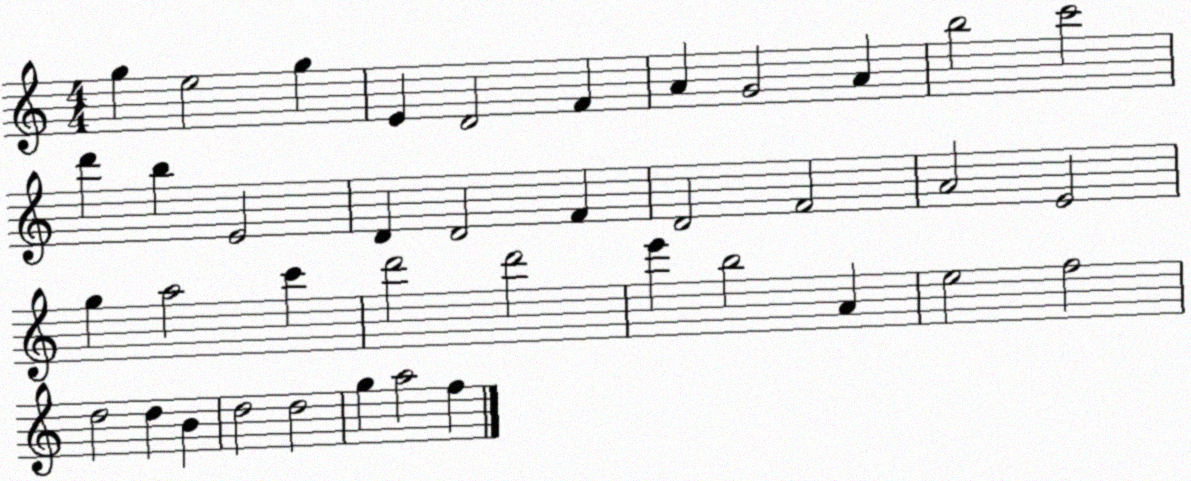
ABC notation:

X:1
T:
M:4/4
L:1/8
K:C
g2 e4 g2 | E2 D4 F2 | A2 G4 A2 | b4 c'4 |
d'2 b2 E4 | D2 D4 F2 | D4 F4 | A4 E4 |
g2 a4 c'2 | d'4 d'4 | e'2 b4 A2 | e4 f4 |
d4 d2 B2 | d4 d4 | g2 a4 f2 |]